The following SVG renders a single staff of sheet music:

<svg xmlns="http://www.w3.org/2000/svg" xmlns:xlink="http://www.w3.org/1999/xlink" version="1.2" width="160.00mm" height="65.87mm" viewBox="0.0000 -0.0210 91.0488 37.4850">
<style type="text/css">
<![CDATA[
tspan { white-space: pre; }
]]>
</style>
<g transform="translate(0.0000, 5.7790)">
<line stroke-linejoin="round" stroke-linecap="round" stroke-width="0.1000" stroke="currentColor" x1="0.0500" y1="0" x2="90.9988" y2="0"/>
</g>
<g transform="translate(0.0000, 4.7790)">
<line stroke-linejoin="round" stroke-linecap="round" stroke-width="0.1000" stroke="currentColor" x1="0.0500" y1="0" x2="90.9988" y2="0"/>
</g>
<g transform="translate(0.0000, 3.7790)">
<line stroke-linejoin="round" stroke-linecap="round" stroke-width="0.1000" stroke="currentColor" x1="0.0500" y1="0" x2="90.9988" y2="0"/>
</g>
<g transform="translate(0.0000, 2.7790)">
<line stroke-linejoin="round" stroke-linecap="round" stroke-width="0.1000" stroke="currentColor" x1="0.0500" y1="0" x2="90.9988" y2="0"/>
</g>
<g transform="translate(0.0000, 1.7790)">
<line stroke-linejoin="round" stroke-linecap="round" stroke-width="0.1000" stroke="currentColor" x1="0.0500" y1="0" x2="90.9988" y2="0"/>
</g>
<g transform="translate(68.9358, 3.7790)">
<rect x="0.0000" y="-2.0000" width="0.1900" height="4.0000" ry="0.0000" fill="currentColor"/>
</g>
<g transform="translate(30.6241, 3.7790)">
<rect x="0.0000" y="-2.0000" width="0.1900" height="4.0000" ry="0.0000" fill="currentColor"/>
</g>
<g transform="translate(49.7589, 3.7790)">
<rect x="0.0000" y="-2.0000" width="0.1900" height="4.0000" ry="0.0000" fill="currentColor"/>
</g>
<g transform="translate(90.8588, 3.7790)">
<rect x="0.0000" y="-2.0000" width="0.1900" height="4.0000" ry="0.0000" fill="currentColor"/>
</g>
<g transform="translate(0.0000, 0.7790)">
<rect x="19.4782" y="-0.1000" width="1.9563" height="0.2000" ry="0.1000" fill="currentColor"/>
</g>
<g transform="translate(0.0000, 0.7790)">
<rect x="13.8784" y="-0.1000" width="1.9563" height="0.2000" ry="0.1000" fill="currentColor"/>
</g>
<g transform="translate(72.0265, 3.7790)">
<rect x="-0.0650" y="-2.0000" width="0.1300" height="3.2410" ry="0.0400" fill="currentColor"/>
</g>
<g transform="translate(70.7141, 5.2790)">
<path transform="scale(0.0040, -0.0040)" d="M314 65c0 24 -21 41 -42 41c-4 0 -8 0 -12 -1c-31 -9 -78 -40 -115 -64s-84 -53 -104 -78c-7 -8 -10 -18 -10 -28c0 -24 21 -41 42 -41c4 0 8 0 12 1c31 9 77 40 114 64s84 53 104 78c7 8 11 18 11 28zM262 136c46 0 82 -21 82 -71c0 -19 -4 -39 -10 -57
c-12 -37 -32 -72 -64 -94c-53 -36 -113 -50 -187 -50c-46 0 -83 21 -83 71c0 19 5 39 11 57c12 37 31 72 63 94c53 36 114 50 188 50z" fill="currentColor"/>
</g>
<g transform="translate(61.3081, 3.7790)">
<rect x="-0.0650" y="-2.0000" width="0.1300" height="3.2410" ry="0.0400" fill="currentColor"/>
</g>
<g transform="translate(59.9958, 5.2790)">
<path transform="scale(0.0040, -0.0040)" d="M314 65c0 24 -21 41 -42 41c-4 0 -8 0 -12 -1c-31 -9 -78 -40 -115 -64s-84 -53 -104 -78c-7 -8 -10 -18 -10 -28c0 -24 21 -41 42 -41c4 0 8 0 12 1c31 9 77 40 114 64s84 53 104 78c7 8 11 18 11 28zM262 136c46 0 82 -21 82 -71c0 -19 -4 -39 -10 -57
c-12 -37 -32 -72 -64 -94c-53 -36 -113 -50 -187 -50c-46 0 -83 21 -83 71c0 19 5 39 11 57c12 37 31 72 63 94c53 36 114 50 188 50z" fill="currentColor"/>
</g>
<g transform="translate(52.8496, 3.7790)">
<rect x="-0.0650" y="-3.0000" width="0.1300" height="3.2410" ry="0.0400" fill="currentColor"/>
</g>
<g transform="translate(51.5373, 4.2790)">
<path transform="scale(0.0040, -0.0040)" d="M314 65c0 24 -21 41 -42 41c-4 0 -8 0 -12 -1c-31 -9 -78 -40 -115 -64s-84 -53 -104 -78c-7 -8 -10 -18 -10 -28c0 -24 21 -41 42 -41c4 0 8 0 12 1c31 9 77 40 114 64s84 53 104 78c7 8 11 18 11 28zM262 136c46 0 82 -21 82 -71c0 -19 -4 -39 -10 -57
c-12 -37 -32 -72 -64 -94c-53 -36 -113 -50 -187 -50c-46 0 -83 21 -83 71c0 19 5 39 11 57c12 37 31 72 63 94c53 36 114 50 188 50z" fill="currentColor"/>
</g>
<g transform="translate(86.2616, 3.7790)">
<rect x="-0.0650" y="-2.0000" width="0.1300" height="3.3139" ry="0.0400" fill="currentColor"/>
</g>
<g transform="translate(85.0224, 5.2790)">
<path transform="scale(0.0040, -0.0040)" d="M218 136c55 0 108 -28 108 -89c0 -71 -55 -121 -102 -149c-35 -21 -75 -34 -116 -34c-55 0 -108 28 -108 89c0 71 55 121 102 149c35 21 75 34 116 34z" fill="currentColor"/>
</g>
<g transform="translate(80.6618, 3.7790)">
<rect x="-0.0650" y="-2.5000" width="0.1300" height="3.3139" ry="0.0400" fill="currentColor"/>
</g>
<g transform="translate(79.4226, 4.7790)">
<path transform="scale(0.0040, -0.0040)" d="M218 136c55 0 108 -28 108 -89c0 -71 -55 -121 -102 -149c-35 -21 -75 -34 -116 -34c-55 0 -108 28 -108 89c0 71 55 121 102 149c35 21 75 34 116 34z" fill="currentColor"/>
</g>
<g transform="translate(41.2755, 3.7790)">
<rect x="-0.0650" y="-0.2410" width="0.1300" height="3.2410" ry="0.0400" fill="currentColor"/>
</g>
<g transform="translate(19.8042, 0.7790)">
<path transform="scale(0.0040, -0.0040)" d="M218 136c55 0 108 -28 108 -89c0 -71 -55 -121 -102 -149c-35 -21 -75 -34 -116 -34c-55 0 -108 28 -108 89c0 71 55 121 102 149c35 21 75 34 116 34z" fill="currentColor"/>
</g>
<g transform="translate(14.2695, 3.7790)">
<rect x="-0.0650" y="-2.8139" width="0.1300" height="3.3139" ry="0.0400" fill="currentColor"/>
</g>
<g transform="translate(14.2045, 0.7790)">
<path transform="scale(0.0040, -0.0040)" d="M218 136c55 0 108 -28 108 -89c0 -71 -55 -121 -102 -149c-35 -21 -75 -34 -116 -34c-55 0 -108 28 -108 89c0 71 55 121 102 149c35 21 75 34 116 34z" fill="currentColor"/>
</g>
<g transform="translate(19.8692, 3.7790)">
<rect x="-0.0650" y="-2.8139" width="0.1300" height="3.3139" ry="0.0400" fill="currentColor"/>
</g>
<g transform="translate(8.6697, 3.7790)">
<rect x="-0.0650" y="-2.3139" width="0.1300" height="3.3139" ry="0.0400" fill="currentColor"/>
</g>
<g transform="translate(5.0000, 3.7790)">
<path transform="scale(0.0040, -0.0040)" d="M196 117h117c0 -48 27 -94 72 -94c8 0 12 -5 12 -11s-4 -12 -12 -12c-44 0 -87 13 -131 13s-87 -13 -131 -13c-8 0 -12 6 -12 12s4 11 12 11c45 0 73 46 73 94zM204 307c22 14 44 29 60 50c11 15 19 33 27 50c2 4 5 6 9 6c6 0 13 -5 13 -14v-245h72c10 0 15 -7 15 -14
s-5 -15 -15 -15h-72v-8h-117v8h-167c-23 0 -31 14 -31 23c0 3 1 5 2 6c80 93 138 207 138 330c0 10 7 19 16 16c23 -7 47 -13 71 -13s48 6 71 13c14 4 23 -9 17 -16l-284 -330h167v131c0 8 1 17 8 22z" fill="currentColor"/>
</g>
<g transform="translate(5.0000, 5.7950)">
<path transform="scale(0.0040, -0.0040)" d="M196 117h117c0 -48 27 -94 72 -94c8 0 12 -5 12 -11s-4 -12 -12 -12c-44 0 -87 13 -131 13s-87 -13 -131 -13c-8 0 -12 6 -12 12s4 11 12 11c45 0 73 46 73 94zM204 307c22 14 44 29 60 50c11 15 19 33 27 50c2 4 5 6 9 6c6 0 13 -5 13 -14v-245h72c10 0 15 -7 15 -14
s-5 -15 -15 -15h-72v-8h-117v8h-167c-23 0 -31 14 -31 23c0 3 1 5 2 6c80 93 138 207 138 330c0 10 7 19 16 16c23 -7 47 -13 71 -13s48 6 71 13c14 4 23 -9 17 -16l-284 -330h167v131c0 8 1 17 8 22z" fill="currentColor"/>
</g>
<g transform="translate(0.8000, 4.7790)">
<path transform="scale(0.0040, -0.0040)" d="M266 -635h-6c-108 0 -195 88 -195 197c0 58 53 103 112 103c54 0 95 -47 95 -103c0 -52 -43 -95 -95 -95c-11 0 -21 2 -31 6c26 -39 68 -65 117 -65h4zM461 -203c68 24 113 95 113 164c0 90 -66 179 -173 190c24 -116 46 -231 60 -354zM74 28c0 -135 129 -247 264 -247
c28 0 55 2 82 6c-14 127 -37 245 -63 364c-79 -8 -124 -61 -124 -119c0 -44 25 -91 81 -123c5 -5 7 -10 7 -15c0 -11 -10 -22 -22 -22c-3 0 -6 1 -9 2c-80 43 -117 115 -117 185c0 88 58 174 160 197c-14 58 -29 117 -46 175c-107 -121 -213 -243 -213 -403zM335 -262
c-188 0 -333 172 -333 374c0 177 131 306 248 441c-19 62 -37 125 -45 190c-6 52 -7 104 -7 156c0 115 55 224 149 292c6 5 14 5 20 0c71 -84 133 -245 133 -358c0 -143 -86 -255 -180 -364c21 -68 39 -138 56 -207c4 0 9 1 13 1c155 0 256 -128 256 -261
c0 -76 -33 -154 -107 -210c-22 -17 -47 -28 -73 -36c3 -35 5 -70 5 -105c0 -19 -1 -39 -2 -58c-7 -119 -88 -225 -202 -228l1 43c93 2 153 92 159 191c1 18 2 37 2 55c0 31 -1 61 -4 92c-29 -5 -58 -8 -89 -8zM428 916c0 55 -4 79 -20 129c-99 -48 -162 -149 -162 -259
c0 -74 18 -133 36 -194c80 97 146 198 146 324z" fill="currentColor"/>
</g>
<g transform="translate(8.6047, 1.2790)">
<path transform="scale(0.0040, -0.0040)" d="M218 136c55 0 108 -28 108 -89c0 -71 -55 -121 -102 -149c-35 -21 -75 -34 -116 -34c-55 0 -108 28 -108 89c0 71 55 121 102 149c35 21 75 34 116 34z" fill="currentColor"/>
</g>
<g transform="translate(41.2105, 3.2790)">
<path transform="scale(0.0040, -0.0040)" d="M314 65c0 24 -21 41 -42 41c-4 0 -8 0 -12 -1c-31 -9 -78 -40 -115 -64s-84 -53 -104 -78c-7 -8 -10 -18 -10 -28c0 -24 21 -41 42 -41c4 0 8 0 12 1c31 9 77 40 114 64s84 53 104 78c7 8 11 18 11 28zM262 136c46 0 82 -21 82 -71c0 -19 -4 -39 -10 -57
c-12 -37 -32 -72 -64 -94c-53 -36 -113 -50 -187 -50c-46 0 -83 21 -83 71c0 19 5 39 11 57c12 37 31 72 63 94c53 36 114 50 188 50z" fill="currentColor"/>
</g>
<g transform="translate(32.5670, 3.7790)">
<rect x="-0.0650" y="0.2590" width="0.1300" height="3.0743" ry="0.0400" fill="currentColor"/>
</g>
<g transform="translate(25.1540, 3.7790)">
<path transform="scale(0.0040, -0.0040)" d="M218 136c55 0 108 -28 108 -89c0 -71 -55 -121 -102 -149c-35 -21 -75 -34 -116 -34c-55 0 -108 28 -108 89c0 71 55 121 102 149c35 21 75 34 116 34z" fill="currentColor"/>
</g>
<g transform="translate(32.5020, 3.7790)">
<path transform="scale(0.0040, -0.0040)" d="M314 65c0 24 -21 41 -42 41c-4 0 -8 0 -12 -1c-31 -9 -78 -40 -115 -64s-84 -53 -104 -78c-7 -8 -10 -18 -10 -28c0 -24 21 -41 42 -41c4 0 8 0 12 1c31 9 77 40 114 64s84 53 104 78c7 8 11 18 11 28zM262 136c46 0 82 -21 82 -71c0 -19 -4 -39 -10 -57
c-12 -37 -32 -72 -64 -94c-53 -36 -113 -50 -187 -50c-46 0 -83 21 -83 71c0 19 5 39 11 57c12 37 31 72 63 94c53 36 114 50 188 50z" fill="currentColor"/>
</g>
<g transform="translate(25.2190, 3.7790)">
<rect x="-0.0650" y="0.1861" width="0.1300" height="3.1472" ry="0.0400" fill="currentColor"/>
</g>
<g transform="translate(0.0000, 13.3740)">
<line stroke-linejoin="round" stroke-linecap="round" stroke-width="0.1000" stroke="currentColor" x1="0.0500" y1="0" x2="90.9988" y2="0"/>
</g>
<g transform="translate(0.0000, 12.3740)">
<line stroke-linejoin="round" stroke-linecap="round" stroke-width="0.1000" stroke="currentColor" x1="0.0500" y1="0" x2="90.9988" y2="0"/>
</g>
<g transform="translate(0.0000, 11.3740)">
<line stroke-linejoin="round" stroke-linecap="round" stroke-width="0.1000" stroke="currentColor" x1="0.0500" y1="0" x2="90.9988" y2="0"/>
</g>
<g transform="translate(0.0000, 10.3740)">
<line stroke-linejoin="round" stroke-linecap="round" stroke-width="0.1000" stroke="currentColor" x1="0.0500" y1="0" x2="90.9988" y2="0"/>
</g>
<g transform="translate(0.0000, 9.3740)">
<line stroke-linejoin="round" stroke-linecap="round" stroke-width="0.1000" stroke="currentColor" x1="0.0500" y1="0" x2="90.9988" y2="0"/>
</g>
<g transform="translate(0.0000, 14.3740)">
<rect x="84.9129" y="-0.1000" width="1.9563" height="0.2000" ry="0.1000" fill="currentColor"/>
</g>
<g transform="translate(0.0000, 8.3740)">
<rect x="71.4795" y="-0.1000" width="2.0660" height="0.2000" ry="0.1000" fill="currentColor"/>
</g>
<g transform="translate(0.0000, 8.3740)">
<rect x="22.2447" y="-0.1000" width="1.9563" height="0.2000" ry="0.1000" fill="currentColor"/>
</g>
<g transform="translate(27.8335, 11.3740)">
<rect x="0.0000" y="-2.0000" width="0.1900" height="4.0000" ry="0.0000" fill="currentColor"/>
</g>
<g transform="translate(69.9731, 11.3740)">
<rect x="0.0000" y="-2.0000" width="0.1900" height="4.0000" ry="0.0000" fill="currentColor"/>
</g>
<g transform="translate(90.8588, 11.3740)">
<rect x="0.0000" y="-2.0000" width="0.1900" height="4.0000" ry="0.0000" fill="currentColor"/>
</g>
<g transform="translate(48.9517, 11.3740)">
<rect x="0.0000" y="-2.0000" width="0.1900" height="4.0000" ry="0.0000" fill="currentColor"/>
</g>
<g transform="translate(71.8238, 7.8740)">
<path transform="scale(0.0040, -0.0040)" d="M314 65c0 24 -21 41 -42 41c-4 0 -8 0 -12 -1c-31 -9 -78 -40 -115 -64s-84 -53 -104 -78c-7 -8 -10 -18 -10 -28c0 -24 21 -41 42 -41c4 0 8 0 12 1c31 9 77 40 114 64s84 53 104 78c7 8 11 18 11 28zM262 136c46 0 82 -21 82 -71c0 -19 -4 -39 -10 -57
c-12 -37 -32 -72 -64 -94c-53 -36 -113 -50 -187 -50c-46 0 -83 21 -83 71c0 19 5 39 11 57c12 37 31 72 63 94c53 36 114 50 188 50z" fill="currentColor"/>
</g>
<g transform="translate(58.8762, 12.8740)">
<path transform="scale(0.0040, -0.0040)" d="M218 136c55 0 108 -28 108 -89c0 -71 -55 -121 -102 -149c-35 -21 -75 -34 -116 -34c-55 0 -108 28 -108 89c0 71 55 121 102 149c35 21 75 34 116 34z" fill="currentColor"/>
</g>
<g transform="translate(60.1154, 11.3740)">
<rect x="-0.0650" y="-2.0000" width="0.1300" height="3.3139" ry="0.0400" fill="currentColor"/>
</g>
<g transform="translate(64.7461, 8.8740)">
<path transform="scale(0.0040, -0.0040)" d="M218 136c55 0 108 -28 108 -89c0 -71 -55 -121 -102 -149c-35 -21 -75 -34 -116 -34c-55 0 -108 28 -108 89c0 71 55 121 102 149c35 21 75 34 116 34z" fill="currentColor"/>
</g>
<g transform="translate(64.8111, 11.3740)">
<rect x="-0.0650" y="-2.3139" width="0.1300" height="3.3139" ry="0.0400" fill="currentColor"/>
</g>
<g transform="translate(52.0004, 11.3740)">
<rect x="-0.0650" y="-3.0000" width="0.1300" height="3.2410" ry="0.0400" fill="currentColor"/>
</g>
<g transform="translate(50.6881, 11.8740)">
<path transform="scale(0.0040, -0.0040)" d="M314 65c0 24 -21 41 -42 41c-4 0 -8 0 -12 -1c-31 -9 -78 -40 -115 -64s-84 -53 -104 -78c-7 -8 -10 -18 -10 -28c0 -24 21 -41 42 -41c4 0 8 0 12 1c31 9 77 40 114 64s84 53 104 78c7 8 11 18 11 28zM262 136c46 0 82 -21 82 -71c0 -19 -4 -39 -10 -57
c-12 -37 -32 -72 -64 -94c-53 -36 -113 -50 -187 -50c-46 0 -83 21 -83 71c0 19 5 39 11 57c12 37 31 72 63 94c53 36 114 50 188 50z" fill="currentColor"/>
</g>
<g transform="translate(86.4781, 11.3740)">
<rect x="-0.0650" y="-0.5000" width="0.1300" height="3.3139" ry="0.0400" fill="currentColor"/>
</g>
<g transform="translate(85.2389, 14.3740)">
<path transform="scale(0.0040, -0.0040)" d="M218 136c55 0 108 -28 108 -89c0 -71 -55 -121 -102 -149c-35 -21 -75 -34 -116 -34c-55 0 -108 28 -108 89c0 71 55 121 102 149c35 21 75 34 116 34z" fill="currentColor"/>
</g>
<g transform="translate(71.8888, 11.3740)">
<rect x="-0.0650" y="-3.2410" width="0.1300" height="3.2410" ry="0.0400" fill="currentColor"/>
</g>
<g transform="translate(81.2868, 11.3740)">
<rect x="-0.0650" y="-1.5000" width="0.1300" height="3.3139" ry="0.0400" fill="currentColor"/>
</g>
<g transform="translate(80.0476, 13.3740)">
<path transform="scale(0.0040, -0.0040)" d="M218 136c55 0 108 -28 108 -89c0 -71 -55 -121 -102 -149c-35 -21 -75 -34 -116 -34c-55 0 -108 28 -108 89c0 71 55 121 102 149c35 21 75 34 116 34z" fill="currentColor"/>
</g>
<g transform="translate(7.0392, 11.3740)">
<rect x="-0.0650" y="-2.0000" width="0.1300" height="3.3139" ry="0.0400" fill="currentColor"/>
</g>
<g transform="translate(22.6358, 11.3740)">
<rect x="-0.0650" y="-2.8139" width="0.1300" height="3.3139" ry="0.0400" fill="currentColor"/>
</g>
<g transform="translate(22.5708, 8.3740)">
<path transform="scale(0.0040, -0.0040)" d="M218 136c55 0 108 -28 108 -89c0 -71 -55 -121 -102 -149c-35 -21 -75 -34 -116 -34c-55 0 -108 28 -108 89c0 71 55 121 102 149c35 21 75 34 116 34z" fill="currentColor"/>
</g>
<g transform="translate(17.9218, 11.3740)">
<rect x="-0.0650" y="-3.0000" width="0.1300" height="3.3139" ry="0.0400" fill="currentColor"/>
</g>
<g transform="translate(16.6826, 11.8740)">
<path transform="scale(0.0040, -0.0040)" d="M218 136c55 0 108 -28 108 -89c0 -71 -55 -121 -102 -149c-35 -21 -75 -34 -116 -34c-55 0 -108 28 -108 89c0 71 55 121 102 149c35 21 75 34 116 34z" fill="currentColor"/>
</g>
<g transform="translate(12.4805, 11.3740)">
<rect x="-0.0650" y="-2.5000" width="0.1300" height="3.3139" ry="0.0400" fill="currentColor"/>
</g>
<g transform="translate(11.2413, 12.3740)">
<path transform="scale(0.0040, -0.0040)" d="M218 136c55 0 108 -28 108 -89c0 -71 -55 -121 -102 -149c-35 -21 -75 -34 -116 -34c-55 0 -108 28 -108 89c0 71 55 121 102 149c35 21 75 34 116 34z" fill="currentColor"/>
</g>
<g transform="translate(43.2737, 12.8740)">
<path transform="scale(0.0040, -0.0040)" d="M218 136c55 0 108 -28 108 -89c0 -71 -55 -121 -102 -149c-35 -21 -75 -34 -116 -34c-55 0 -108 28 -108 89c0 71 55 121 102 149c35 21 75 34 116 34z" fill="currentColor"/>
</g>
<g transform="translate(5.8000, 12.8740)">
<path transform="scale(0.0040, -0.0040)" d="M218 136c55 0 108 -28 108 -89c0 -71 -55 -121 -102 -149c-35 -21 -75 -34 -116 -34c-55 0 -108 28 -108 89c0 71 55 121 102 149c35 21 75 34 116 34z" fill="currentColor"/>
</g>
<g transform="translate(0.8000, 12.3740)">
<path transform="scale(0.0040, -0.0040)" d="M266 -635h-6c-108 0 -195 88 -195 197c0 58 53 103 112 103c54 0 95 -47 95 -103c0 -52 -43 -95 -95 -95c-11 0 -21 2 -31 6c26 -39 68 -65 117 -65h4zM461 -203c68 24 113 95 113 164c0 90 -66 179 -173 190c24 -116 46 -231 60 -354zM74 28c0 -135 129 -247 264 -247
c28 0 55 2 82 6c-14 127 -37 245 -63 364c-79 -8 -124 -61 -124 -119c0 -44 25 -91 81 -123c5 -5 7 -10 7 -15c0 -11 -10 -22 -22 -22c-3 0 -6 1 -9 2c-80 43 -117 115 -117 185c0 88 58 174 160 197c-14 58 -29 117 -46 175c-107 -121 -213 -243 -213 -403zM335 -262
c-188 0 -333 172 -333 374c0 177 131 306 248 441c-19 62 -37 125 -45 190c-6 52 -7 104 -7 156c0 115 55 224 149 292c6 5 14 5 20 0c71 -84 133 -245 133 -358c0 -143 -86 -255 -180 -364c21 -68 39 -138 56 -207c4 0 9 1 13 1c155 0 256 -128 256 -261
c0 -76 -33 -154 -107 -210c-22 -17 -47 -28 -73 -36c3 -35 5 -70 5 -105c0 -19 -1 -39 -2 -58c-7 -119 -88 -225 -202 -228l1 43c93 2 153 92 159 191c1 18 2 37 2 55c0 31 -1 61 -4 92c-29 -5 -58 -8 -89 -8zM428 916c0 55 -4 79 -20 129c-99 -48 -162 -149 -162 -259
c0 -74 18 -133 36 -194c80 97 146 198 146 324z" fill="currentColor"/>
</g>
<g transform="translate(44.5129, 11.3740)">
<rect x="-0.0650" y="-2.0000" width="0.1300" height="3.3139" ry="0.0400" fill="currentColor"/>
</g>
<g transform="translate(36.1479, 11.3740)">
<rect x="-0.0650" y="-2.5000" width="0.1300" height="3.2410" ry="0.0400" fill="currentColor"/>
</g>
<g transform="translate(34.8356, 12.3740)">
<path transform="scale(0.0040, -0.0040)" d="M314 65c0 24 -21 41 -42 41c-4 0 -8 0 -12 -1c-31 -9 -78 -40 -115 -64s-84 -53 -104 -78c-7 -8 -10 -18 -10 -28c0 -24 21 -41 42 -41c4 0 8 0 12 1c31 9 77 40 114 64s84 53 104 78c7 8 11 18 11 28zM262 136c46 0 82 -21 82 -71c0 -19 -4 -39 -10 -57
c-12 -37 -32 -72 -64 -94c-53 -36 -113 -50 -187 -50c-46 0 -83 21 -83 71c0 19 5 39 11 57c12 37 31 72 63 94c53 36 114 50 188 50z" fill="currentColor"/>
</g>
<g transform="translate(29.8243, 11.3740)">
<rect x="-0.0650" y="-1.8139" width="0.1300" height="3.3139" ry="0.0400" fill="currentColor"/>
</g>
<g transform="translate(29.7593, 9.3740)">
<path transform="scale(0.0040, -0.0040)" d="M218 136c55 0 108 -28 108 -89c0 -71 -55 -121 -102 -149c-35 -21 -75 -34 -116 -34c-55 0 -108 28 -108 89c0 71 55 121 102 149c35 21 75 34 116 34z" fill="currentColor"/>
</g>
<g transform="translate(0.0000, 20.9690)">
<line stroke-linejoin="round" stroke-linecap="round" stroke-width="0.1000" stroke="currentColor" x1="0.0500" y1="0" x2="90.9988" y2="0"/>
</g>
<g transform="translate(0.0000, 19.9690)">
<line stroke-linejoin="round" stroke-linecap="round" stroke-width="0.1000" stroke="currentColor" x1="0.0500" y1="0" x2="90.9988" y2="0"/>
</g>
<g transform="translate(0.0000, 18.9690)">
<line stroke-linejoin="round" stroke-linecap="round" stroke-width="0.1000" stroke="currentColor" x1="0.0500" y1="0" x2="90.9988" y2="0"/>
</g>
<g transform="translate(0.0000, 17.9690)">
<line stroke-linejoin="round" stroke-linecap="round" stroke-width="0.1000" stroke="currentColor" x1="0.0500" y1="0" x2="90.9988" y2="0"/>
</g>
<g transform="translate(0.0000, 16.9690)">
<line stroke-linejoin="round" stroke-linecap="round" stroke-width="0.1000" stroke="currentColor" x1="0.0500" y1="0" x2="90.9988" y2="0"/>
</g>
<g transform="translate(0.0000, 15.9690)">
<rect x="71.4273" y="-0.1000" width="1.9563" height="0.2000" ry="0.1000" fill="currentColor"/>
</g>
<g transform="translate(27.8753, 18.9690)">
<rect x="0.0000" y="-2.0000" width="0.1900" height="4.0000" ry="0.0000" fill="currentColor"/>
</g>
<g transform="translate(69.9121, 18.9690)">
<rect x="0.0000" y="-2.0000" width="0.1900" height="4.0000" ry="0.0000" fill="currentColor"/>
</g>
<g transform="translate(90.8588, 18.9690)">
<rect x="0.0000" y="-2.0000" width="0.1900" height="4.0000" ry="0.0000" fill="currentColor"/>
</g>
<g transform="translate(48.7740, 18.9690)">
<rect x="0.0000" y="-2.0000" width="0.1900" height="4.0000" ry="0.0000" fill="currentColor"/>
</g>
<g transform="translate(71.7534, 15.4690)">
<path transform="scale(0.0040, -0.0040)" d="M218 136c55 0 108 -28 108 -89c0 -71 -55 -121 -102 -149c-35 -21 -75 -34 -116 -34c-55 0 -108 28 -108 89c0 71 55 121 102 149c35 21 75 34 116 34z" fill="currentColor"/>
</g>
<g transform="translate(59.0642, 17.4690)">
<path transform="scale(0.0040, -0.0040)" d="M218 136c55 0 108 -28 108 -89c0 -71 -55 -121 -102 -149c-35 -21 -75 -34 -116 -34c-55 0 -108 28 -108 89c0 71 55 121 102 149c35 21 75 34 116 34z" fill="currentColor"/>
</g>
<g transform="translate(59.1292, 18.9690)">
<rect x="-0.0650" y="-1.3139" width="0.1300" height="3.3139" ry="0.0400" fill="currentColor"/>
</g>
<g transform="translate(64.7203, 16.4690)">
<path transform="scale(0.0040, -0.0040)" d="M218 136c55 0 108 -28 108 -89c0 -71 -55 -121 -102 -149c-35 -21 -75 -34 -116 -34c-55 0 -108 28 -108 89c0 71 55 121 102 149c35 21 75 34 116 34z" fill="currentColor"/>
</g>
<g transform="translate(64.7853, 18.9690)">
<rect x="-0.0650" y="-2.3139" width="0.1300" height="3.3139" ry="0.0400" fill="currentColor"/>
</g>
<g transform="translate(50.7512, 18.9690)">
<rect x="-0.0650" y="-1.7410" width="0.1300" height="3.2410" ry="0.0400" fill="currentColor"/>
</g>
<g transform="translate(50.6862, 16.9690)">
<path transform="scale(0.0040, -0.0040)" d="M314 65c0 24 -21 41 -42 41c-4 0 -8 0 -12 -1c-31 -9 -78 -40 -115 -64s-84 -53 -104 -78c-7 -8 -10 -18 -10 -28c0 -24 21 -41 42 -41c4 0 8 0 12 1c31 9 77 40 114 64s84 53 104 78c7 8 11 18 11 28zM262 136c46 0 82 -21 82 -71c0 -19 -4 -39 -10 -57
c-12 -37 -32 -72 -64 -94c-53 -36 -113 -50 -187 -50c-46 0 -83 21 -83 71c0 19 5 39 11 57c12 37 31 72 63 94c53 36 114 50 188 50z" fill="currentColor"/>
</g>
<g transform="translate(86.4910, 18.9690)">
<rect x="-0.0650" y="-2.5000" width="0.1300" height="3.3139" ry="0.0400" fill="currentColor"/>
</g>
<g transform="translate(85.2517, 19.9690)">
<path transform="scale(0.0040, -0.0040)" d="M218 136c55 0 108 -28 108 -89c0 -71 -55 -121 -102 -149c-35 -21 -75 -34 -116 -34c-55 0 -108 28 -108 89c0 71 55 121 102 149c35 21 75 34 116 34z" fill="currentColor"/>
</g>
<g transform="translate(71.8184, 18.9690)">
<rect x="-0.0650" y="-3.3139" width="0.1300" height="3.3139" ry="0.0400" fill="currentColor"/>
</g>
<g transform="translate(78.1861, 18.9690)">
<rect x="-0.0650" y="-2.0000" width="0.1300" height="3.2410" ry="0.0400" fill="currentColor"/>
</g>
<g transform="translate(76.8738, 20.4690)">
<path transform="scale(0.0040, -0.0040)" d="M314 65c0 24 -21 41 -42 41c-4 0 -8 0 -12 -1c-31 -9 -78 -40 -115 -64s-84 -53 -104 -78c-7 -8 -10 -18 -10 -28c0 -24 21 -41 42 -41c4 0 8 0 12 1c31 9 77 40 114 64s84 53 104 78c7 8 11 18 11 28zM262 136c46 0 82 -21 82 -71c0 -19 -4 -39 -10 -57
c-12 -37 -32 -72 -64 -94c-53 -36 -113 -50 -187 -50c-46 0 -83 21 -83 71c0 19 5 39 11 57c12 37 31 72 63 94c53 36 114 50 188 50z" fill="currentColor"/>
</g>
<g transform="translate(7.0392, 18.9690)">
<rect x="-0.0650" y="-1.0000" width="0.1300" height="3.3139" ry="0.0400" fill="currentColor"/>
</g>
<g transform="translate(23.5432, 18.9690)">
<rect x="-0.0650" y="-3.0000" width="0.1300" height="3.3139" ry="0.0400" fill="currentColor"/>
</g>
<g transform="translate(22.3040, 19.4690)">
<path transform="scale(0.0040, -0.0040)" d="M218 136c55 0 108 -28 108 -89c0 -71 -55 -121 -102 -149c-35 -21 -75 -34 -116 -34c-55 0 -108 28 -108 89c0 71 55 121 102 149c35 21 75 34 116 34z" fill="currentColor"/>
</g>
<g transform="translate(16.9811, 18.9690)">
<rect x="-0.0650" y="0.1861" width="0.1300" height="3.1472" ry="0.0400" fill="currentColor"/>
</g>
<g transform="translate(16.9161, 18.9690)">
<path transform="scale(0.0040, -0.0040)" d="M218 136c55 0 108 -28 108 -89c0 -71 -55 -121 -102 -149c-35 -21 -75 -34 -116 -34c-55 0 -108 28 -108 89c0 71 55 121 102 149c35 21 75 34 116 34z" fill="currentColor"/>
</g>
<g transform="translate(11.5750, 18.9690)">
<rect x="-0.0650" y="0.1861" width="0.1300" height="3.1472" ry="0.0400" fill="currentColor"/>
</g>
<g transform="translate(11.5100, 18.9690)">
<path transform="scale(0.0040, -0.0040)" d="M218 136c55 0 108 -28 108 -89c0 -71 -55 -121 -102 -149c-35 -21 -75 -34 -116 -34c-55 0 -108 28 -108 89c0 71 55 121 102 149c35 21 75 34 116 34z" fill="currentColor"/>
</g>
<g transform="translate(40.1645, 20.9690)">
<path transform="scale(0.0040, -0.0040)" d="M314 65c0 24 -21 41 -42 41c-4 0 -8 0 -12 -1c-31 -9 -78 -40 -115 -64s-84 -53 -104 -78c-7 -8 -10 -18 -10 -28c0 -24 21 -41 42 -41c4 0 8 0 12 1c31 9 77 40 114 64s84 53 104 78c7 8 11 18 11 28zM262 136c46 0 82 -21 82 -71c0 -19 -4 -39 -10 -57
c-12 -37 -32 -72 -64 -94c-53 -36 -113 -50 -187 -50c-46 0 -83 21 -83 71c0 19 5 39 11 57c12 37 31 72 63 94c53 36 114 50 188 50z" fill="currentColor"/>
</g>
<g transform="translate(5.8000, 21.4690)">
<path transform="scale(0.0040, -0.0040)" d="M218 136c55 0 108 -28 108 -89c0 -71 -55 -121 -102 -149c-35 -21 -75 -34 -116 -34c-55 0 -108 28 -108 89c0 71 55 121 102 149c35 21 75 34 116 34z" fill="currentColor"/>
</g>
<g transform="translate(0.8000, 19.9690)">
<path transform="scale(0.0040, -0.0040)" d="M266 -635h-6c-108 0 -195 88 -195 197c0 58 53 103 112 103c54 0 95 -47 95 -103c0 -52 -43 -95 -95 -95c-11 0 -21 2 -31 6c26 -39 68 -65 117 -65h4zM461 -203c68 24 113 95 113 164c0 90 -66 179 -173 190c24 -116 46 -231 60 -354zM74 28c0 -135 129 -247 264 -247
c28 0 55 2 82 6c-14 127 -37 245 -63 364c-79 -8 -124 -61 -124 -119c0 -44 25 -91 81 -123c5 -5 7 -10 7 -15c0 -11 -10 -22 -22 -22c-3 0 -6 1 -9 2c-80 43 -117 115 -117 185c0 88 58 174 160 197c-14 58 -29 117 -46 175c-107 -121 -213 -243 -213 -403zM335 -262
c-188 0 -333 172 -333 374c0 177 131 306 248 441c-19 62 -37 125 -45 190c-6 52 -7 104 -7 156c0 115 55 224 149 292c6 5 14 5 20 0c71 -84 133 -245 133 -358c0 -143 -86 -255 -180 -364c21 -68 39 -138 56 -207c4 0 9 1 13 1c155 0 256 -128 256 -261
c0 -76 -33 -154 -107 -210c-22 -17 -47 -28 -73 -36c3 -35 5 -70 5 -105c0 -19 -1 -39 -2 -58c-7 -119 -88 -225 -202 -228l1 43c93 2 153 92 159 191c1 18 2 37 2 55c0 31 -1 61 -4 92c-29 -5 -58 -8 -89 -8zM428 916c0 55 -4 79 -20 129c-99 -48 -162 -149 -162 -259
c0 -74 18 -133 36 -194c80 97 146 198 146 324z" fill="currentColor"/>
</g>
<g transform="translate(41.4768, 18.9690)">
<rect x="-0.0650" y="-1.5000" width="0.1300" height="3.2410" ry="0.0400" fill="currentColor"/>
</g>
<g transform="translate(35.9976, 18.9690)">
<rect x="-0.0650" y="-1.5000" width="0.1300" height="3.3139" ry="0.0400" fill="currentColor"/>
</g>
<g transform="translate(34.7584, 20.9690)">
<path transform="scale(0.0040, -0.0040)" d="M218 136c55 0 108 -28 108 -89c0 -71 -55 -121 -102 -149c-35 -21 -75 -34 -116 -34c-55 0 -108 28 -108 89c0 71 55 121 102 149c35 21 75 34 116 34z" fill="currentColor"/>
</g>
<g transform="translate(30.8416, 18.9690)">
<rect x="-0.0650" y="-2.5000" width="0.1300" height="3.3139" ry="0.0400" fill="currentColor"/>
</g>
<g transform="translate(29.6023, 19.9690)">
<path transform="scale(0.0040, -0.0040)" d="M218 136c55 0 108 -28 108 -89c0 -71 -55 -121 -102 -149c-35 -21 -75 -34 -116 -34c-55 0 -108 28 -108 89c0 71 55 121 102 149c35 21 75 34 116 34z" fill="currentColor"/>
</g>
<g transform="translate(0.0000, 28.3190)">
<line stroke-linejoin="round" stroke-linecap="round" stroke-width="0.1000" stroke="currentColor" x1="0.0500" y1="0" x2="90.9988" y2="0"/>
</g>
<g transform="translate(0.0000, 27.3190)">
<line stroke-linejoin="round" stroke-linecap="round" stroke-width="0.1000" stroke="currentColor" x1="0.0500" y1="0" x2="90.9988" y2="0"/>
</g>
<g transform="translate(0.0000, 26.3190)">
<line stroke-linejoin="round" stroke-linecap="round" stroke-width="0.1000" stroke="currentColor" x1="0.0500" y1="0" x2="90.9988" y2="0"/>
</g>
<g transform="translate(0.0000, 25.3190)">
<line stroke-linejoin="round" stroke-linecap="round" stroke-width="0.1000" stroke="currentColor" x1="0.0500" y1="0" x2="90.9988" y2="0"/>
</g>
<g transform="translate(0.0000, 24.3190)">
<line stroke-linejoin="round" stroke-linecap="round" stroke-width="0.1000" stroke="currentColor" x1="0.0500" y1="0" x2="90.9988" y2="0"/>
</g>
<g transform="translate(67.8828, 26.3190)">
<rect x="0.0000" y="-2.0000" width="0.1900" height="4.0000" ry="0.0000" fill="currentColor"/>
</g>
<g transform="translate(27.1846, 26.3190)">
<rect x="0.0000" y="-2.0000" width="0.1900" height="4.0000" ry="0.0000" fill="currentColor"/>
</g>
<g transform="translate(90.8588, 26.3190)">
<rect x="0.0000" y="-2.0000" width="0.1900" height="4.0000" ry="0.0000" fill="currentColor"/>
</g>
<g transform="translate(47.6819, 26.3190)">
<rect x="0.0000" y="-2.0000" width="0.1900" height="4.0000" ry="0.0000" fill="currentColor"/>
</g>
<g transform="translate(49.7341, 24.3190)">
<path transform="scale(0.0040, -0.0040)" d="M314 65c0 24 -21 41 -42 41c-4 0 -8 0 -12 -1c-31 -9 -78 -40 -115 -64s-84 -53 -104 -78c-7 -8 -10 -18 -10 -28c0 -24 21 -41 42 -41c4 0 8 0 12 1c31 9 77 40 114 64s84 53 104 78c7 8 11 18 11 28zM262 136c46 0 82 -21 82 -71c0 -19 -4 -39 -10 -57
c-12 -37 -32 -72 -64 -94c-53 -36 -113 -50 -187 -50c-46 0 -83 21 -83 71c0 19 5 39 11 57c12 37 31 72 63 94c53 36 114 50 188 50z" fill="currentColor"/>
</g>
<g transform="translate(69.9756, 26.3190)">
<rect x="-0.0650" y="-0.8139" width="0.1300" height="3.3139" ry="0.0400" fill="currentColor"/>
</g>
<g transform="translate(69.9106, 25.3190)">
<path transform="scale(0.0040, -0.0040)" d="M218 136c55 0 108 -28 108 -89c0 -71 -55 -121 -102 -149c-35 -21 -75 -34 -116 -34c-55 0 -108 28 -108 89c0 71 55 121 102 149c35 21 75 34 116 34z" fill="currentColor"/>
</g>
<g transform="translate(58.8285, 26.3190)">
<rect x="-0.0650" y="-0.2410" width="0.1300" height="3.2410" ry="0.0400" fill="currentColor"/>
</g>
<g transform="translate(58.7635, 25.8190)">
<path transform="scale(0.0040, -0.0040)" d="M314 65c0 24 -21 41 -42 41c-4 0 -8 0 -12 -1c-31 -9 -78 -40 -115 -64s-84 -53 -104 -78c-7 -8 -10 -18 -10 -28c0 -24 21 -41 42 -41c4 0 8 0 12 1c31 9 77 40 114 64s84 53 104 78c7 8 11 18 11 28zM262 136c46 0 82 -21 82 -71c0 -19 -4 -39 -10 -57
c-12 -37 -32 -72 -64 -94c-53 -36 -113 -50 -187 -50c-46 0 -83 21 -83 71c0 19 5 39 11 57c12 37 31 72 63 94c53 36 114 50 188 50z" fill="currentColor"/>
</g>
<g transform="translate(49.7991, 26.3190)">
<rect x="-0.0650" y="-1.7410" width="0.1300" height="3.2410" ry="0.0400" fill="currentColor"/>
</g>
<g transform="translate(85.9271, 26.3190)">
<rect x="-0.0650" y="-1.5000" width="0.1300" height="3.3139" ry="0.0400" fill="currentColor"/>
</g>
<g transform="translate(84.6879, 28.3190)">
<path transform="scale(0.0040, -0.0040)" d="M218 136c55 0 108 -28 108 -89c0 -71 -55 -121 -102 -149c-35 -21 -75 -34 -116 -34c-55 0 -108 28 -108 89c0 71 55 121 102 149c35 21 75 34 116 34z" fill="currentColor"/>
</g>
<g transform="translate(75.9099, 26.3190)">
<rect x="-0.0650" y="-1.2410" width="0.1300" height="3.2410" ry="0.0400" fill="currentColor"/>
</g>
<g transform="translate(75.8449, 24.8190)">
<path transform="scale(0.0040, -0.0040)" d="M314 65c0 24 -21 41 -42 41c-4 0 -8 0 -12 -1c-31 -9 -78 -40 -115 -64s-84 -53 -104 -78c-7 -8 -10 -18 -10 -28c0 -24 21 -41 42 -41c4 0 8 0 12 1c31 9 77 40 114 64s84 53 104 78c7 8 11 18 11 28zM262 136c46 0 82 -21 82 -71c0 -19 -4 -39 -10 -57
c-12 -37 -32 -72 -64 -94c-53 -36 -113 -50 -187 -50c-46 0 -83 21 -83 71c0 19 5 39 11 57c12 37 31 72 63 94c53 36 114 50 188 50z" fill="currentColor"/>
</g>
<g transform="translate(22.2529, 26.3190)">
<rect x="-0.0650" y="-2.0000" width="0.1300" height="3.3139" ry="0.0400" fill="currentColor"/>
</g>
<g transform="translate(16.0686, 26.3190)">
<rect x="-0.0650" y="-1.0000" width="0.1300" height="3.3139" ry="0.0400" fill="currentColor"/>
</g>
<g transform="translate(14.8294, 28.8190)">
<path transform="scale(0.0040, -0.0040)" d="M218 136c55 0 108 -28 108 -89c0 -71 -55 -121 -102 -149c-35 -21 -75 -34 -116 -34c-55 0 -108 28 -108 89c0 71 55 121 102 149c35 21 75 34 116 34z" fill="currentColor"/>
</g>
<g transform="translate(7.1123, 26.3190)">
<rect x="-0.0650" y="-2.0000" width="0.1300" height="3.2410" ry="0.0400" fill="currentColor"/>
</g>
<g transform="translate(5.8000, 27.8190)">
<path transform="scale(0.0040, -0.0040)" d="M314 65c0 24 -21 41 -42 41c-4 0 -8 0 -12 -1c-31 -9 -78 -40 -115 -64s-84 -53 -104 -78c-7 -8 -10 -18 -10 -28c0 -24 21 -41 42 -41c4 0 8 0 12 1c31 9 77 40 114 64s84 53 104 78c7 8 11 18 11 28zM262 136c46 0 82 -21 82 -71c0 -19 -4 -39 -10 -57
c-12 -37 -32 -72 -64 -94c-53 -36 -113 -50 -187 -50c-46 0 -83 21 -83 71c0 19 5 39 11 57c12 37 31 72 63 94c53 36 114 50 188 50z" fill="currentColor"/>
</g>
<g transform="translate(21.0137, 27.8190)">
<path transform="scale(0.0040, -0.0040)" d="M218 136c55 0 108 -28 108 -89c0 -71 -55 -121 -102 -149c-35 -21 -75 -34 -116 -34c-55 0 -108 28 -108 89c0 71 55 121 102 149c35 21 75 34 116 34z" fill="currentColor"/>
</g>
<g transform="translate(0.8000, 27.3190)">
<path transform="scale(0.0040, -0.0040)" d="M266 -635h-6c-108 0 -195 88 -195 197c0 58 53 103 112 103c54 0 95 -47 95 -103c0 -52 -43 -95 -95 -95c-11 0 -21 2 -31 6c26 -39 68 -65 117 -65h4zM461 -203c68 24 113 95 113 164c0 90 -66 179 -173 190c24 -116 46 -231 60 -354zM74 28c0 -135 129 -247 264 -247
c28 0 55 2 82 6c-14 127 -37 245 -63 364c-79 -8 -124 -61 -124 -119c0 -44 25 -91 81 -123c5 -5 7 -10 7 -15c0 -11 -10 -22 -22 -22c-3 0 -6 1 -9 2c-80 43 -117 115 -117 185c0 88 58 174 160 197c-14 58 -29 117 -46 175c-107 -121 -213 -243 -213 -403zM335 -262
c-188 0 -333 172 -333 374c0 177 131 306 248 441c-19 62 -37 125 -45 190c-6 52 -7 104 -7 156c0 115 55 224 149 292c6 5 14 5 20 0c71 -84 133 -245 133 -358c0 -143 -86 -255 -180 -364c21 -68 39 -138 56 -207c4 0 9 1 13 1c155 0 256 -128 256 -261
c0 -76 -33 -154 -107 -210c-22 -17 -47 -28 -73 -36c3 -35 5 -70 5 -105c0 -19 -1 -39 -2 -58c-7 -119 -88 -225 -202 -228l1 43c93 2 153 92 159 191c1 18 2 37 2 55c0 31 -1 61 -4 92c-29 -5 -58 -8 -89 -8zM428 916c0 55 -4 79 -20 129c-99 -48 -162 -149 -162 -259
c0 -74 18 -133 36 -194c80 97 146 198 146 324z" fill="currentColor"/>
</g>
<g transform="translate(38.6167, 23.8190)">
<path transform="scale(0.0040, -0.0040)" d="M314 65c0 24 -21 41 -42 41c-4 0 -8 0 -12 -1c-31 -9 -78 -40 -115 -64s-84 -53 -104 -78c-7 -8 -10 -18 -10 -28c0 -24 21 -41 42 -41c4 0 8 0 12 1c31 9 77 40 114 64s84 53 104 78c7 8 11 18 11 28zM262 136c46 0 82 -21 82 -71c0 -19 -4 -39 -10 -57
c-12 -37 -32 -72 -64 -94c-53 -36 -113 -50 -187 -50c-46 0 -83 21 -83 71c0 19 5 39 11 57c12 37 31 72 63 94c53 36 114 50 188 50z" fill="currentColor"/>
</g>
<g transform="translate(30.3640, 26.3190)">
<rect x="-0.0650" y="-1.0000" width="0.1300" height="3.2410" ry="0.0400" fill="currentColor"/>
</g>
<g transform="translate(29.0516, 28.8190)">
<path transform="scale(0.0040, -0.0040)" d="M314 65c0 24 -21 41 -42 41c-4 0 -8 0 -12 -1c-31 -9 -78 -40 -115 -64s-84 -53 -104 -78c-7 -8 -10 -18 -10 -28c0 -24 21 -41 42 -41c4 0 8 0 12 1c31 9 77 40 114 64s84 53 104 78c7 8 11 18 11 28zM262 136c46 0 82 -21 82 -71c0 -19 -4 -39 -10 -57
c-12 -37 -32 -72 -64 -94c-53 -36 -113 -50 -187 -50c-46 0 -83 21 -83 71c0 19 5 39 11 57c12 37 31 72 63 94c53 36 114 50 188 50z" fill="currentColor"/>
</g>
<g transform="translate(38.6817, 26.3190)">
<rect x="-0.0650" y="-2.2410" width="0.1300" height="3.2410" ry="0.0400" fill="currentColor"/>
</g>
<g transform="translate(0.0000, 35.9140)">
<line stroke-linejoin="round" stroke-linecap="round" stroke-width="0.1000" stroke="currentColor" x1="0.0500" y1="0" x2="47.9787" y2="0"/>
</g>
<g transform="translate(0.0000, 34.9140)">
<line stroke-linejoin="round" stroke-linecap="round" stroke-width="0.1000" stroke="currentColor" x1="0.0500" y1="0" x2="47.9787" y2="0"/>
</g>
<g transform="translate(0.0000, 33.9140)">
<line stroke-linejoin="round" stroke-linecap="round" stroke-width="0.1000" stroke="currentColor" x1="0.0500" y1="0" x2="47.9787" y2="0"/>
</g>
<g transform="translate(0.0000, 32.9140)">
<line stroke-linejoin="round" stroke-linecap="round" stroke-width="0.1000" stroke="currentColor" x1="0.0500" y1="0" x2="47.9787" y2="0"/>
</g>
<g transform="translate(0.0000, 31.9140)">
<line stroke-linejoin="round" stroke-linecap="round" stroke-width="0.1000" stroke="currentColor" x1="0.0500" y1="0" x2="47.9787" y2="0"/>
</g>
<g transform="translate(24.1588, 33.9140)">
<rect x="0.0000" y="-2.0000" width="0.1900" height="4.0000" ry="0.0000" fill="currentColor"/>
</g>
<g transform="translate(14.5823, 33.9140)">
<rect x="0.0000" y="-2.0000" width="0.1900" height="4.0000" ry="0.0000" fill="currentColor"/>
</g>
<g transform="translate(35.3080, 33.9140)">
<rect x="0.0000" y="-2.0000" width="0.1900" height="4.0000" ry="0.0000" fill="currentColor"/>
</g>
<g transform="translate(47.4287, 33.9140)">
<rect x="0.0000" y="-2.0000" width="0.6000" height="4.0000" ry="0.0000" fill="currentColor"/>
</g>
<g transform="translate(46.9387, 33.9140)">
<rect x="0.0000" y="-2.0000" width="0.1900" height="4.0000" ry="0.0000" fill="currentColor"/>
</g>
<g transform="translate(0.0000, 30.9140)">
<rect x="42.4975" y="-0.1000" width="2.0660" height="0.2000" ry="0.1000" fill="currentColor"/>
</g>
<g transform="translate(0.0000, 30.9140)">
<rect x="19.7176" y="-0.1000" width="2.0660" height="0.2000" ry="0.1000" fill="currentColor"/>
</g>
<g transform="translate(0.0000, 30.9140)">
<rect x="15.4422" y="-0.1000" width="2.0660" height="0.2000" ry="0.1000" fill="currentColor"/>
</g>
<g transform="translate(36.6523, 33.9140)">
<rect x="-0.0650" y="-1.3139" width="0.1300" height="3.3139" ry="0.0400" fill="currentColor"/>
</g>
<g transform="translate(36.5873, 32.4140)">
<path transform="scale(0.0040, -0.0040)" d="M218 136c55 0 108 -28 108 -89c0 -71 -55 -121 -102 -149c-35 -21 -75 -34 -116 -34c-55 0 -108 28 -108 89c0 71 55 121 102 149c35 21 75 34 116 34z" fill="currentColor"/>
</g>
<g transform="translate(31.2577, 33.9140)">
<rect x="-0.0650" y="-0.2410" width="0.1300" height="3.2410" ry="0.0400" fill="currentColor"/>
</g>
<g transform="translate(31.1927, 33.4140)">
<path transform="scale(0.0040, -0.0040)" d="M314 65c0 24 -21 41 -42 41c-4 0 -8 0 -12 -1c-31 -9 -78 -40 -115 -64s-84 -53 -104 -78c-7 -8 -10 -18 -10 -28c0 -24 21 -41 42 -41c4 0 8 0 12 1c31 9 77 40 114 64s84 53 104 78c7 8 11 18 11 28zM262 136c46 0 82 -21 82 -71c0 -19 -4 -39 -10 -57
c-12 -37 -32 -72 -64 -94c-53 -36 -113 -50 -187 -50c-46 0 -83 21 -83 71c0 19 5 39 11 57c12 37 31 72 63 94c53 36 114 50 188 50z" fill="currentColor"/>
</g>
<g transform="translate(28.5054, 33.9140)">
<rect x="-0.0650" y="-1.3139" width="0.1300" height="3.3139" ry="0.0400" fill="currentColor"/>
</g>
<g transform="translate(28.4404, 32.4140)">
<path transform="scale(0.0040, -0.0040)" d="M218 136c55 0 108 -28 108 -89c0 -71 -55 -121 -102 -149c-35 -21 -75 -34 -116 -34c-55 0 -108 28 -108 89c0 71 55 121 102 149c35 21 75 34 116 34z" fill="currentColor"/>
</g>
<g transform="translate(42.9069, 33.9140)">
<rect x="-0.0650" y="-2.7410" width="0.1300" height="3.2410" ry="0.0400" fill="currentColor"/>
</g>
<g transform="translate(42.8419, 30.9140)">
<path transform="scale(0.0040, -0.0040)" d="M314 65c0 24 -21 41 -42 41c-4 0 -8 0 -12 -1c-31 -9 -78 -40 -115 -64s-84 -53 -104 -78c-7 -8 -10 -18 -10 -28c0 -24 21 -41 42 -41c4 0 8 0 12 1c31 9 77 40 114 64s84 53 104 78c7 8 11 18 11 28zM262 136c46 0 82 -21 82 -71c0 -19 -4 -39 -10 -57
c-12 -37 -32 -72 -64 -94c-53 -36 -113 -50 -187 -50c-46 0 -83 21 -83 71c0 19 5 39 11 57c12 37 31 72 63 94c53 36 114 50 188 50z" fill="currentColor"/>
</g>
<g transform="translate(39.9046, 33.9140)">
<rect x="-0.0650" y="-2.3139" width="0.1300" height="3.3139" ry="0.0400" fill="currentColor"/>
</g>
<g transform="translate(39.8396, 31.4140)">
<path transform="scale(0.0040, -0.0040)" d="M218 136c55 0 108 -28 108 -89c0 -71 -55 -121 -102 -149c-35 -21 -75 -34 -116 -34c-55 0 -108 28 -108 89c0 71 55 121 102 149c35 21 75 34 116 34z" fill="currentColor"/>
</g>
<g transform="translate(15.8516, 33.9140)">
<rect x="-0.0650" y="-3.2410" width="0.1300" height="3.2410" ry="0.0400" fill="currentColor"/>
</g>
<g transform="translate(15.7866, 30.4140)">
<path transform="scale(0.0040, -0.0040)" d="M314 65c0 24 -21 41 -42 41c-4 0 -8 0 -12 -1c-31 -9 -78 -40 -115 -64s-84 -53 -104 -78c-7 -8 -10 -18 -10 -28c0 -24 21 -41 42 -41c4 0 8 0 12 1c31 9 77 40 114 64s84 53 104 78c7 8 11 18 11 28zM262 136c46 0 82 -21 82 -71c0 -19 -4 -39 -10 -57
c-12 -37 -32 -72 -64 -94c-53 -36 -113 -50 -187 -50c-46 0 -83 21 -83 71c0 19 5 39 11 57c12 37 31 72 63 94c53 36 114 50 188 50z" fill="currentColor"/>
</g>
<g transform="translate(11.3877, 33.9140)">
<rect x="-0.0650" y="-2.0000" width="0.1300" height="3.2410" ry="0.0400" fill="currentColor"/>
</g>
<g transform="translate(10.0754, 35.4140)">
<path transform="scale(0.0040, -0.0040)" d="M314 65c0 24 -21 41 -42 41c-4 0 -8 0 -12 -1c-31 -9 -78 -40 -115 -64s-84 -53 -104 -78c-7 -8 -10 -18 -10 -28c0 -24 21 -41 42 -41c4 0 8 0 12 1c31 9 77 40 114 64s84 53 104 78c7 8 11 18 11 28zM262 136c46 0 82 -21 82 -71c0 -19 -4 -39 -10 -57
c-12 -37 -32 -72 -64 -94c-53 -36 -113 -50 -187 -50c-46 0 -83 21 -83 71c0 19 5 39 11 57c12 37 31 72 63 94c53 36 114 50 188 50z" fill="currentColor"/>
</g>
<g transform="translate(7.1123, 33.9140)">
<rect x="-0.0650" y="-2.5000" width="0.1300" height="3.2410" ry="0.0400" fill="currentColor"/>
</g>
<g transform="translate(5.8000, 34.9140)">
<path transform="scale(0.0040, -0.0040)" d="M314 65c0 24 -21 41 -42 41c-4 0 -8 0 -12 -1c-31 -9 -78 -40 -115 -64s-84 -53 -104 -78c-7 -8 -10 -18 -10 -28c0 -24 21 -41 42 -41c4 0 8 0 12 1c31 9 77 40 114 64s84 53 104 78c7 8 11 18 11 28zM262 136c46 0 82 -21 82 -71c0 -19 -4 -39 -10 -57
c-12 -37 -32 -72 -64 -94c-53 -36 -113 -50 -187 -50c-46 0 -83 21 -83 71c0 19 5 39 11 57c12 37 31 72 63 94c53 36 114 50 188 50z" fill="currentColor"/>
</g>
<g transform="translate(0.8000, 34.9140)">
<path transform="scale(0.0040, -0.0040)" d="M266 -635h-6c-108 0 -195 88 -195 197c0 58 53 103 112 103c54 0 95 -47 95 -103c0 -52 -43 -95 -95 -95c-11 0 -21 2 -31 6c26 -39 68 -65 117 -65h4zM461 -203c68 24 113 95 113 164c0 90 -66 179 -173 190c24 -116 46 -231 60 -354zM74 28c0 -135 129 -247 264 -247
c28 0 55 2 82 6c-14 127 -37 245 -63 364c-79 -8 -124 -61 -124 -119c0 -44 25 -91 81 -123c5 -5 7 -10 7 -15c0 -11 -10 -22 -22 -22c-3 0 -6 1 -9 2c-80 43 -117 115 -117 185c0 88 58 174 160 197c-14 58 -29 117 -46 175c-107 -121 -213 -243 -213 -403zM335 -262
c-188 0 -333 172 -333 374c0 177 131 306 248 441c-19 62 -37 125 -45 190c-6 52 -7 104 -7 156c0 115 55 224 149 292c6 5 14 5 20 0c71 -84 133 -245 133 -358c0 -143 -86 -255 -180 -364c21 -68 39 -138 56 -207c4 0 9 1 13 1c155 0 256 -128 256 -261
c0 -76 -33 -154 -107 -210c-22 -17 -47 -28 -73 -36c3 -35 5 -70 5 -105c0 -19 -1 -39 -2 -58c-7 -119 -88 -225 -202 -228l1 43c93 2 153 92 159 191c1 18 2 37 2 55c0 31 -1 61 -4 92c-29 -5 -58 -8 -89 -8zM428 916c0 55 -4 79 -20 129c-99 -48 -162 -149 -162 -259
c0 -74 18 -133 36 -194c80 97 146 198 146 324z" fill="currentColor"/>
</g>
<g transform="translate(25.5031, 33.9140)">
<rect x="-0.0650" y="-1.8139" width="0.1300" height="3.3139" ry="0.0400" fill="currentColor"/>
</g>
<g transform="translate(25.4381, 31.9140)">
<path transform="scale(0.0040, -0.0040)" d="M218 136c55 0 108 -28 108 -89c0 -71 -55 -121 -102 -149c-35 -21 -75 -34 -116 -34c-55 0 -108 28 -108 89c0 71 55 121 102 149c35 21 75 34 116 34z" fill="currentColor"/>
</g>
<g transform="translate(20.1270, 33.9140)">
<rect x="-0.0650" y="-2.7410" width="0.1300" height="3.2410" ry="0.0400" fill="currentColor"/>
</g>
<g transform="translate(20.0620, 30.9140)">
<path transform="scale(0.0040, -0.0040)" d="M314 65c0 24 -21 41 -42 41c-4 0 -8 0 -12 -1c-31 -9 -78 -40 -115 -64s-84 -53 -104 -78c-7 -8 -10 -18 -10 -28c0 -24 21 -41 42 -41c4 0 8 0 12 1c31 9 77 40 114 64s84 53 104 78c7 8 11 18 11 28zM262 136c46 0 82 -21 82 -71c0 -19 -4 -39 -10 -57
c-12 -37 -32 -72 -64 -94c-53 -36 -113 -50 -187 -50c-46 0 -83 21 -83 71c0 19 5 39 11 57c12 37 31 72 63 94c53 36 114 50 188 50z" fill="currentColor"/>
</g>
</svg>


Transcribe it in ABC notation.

X:1
T:
M:4/4
L:1/8
K:C
g2 a2 a2 B2 | B4 c4 | A4 F4 | F4 G2 F2 |
F2 G2 A2 a2 | f2 G4 F2 | A4 F2 g2 | b4 E2 C2 |
D2 B2 B2 A2 | G2 E2 E4 | f4 e2 g2 | b2 F4 G2 |
F4 D2 F2 | D4 g4 | f4 c4 | d2 e4 E2 |
G4 F4 | b4 a4 | f2 e2 c4 | e2 g2 a4 |]